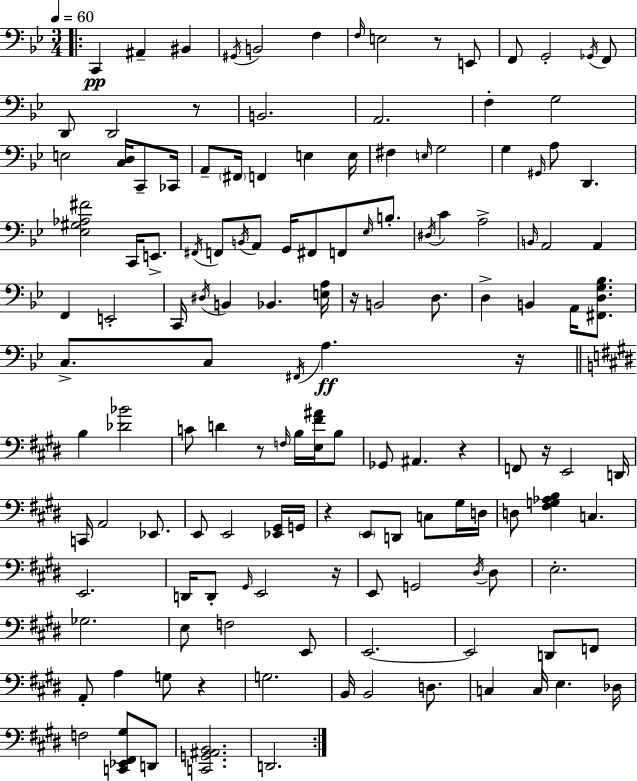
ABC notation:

X:1
T:
M:3/4
L:1/8
Q:1/4=60
K:Bb clef=bass
|: !pp!C,,2 !tenuto!^A,,2 ^B,,2 | {/^G,,/2} =B,,4 F,2 | {F,/2} =E,4 z =E,, | F,, .G,,4 {/_G,,/2} F,, |
D,, D,,4 z | =B,,6 | A,,6 | .F,2 G,4 |
=E,4 [C,D,]/2 !tenuto!C,, _C,,/2 | !tenuto!A,, ^F,,/2 =F,,2 =E,2 =E,/2 | ^F,2 {=E,/2} G,4 | G,2 {^G,,/2} A, D,,3 |
[E,^G,_A,^F]4 C,,/2 !accent!=E,,3/2 | {/^F,,/2} =F,, {/=B,,/2} A,, G,,/2 ^F,, =F,, {E,/2} .=B,3/2 | {/^D,/2} C2 !accent!A,4 | {=B,,/2} A,,4 A,,2 |
F,,2 .=E,,4 | C,,/2 {/^D,/2} =B,,2 _B,,3 [=E,A,]/2 | z/2 =B,,4 D,3/2 | !accent!D,2 =B,,2 A,,/2 [^F,,D,G,_B,]3/2 |
!accent!C,3/2 C, {/^F,,/2} !ff!A,3 z/2 ||
K:E clef=bass
B,2 [_D_B]4 | =C =D2 z {=F,/2} B,/2 [E,^F^A]/2 B, | _G,, ^A,,3 z2 | =F,, z/2 E,,4 =D,,/2 |
=C,,/2 A,,4 _E,,3/2 | E,, E,,4 [_E,,G,,]/2 =G,,/2 | z2 E,, =D,, =C, G,/2 =D,/2 | =D, [F,=G,_A,B,]2 =C,3 |
E,,6 | =D,,/2 .=D,, {G,,/2} E,,4 z/2 | E,, =G,,4 {/D,/2} D, | .E,6 |
_G,6 | E, =F,4 E,, | E,,6- | E,,4 =D,, =F,, |
.A,, A,2 =G, z2 | =G,6 | B,,/2 B,,4 =D,3/2 | =C,2 =C,/2 E,3 _D,/2 |
=F,4 [=C,,_E,,^F,,G,] =D,, | [=C,,=G,,^A,,B,,]6 | =D,,6 :|